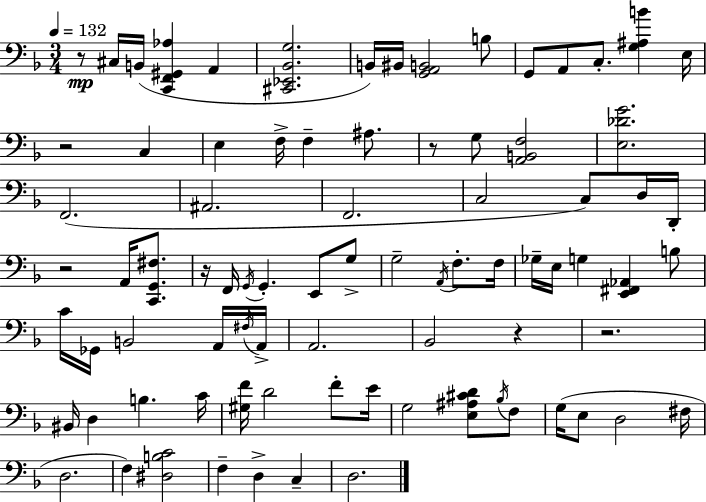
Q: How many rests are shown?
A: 7